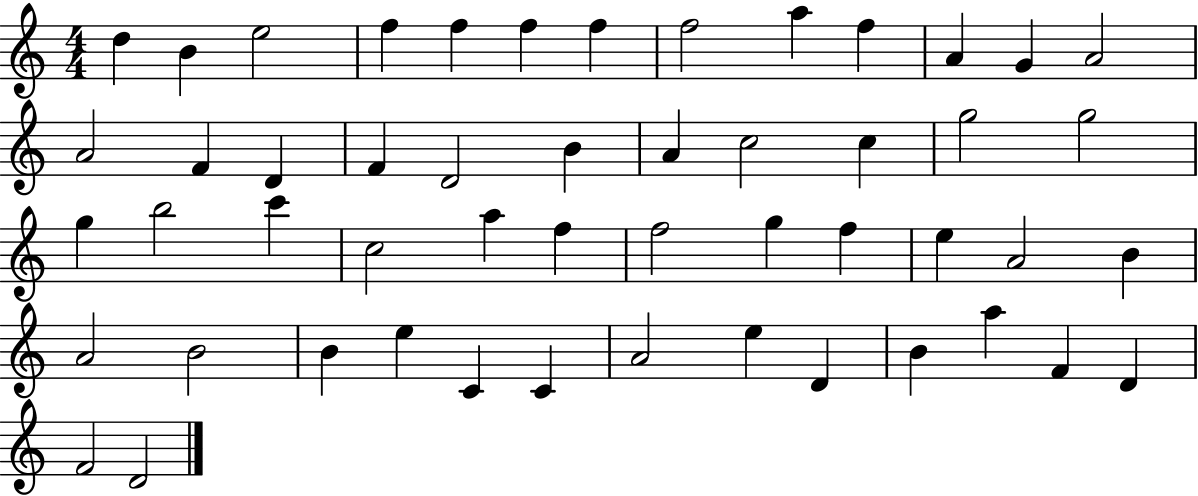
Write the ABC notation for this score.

X:1
T:
M:4/4
L:1/8
K:C
d2 B2 e4 | f2 f2 f2 f2 | f4 a2 f2 | A2 G2 A4 |
A4 F2 D2 | F2 D4 B2 | A2 c4 c2 | g4 g4 |
g2 b4 c'2 | c4 a2 f2 | f4 g2 f2 | e2 A4 B2 |
A4 B4 | B2 e2 C2 C2 | A4 e2 D2 | B2 a2 F2 D2 |
F4 D4 |]